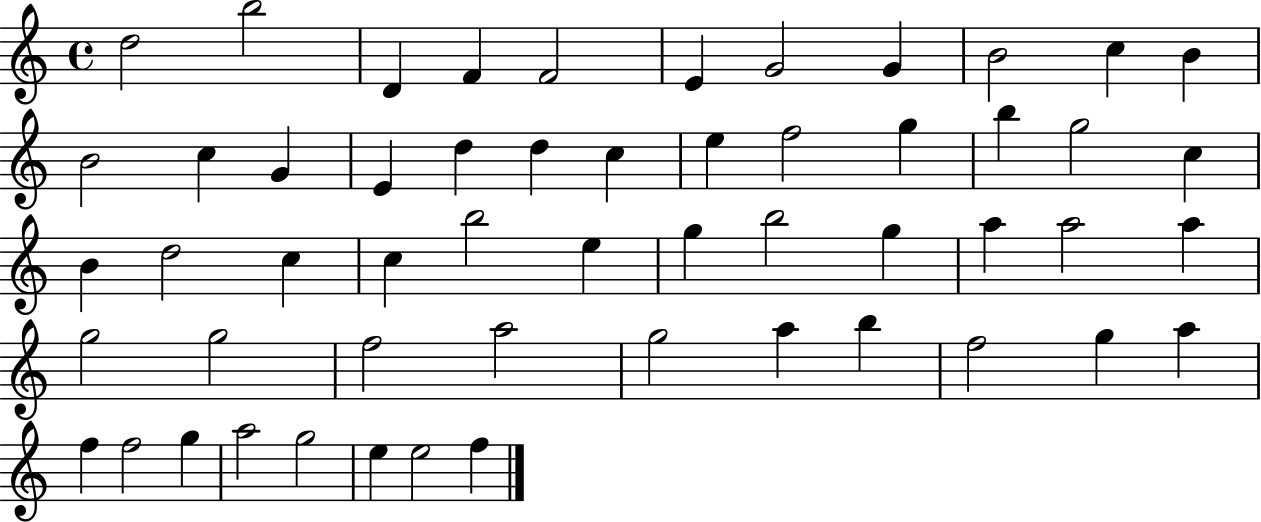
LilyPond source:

{
  \clef treble
  \time 4/4
  \defaultTimeSignature
  \key c \major
  d''2 b''2 | d'4 f'4 f'2 | e'4 g'2 g'4 | b'2 c''4 b'4 | \break b'2 c''4 g'4 | e'4 d''4 d''4 c''4 | e''4 f''2 g''4 | b''4 g''2 c''4 | \break b'4 d''2 c''4 | c''4 b''2 e''4 | g''4 b''2 g''4 | a''4 a''2 a''4 | \break g''2 g''2 | f''2 a''2 | g''2 a''4 b''4 | f''2 g''4 a''4 | \break f''4 f''2 g''4 | a''2 g''2 | e''4 e''2 f''4 | \bar "|."
}